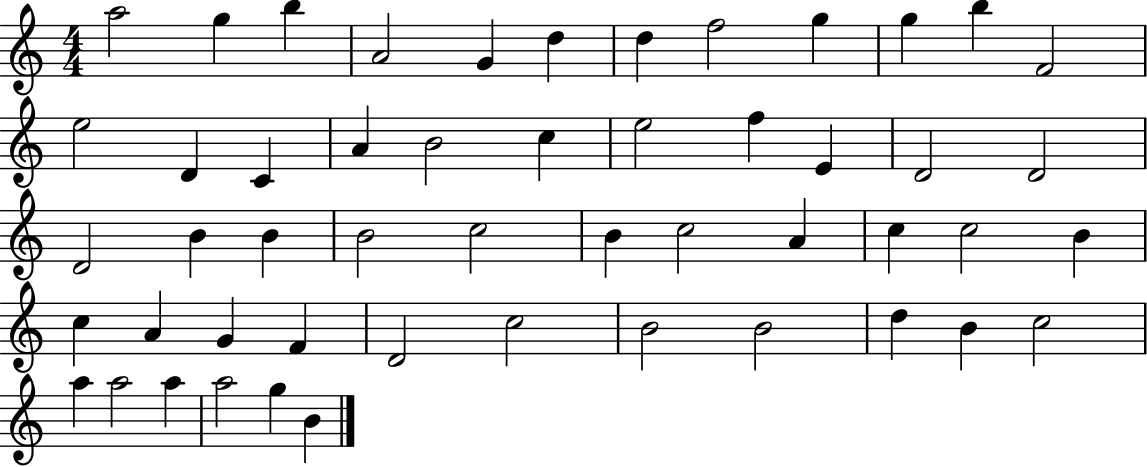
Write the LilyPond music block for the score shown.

{
  \clef treble
  \numericTimeSignature
  \time 4/4
  \key c \major
  a''2 g''4 b''4 | a'2 g'4 d''4 | d''4 f''2 g''4 | g''4 b''4 f'2 | \break e''2 d'4 c'4 | a'4 b'2 c''4 | e''2 f''4 e'4 | d'2 d'2 | \break d'2 b'4 b'4 | b'2 c''2 | b'4 c''2 a'4 | c''4 c''2 b'4 | \break c''4 a'4 g'4 f'4 | d'2 c''2 | b'2 b'2 | d''4 b'4 c''2 | \break a''4 a''2 a''4 | a''2 g''4 b'4 | \bar "|."
}